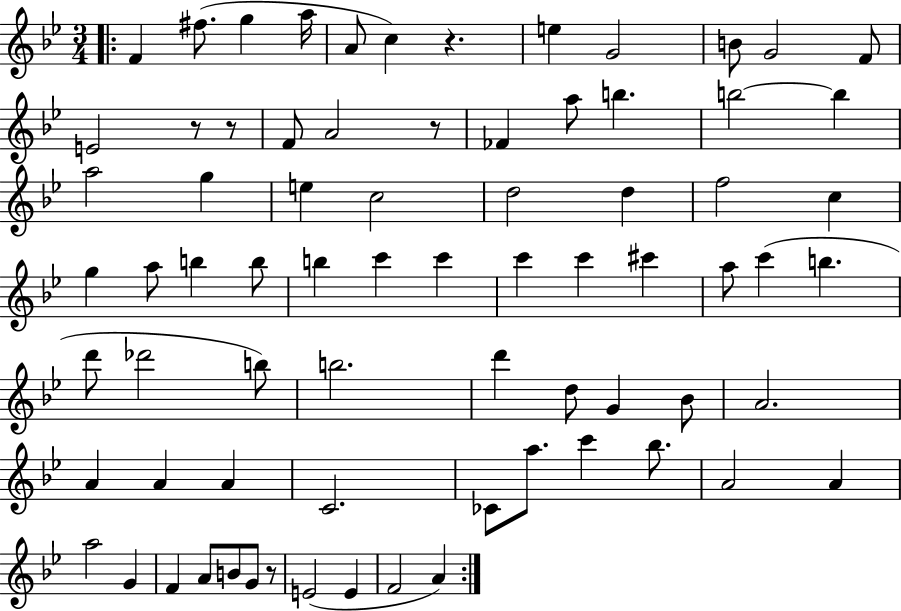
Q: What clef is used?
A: treble